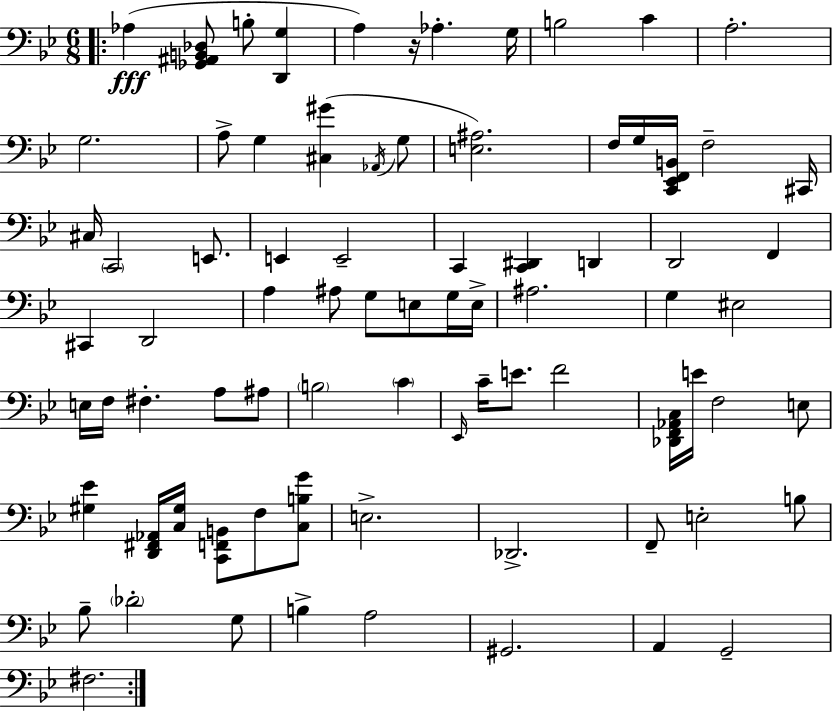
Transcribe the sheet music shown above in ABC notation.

X:1
T:
M:6/8
L:1/8
K:Bb clef=bass
|: (!fff!_A,2 [_G,,^A,,=B,,_D,] .=B, [=D,,=G,]2 | A,2) z/2 ._A,3 G,/2 | =B,4 C2 | .A,6 |
G,6 | !accent!A, G,2 ([^C,^G]2 {/_A,,/2} =G, | [=E,^A,]6) | F,/2 G,/2 [C,,E,,F,,=B,,]/2 !tenuto!F,4 ^C,,/2 |
^C,/2 =C,,4 =E,,3/2 | =E,,2 !tenuto!=E,,4 | C,,2 [C,,^D,,]2 =D,,2 | D,,4 F,,2 |
^C,,2 D,,4 | A,2 ^A, G, =E, G,/2 !accent!=E,/2 | ^A,6 | G,2 ^E,4 |
=E,/2 F,/2 .^F,3 A, ^A, | =B,4 C2 | {E,,/2} !tenuto!C/2 =E3/2 F4 | [_D,,F,,_A,,C,]/2 =E/2 F,4 =E, |
[^G,E]2 [D,,^F,,_A,,]/2 [C,^G,]/2 [C,,=F,,=B,,] =F, [C,=B,=G] | !accent!=E,6 | !accent!_D,,6 | !tenuto!F,, .=E,4 =B, |
!tenuto!B, ._D4 G, | !accent!=B,2 A,4 | ^G,,6 | A,,2 !tenuto!G,,4 |
^F,6 :|